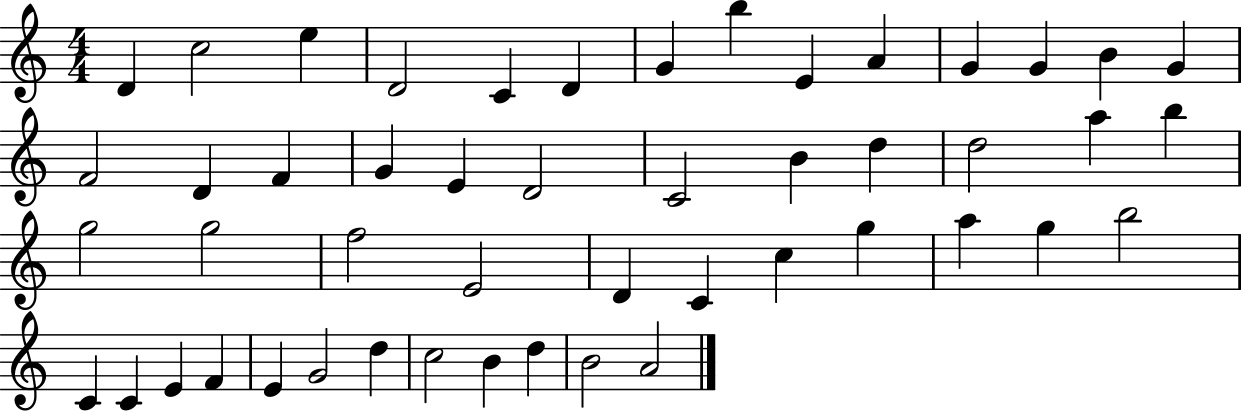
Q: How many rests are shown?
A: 0